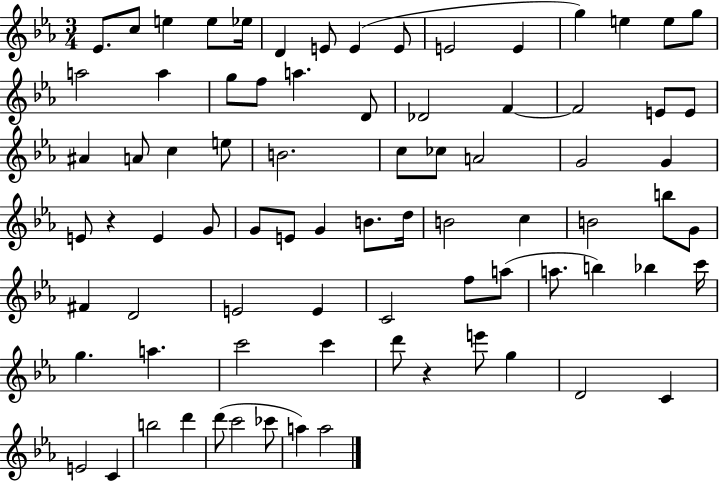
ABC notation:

X:1
T:
M:3/4
L:1/8
K:Eb
E3/2 c =e2 =e _e/2 | D2 =E (=E2 =E | =E4 =E2 | g2) =e2 =e g |
=a4 =a2 | g f =a3 D | _D4 F2- | F4 =E =E |
^A2 =A c2 =e | =B6 | c _c =A4 | G4 G2 |
=E z2 =E2 G | G =E G2 =B3/2 d/2 | =B4 c2 | =B4 =b G |
^F2 D4 | =E4 =E2 | C4 f (=a | =a3/2 =b2) _b2 c'/2 |
g3 =a3 | c'4 c'2 | d' z2 =e' g2 | D4 C2 |
=E4 C2 | =b4 d'2 | (d' c'4 _c' | =a2) =a4 |]